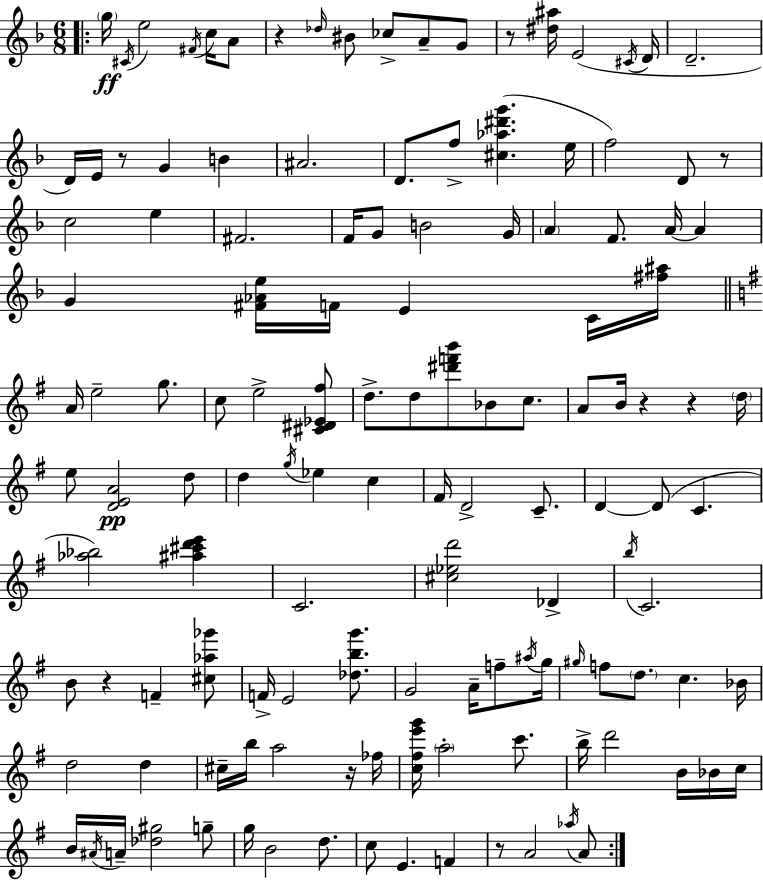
G5/s {C#4/s} E5/h {F#4/s} C5/s A4/e R/q {Db5/s} B#4/e Cb5/e A4/e G4/e R/e [D#5,A#5]/s E4/h {C#4/s} D4/s D4/h. D4/s E4/s R/e G4/q B4/q A#4/h. D4/e. F5/e [C#5,Ab5,D#6,G6]/q. E5/s F5/h D4/e R/e C5/h E5/q F#4/h. F4/s G4/e B4/h G4/s A4/q F4/e. A4/s A4/q G4/q [F#4,Ab4,E5]/s F4/s E4/q C4/s [F#5,A#5]/s A4/s E5/h G5/e. C5/e E5/h [C#4,D#4,Eb4,F#5]/e D5/e. D5/e [D#6,F6,B6]/e Bb4/e C5/e. A4/e B4/s R/q R/q D5/s E5/e [D4,E4,A4]/h D5/e D5/q {G5/s} Eb5/q C5/q F#4/s D4/h C4/e. D4/q D4/e C4/q. [Ab5,Bb5]/h [A#5,C#6,D6,E6]/q C4/h. [C#5,Eb5,D6]/h Db4/q {B5/s} C4/h. B4/e R/q F4/q [C#5,Ab5,Gb6]/e F4/s E4/h [Db5,B5,G6]/e. G4/h A4/s F5/e {A#5/s} G5/s {G#5/s} F5/e D5/e. C5/q. Bb4/s D5/h D5/q C#5/s B5/s A5/h R/s Fb5/s [C5,F#5,E6,G6]/s A5/h C6/e. B5/s D6/h B4/s Bb4/s C5/s B4/s {A#4/s} A4/s [Db5,G#5]/h G5/e G5/s B4/h D5/e. C5/e E4/q. F4/q R/e A4/h {Ab5/s} A4/e